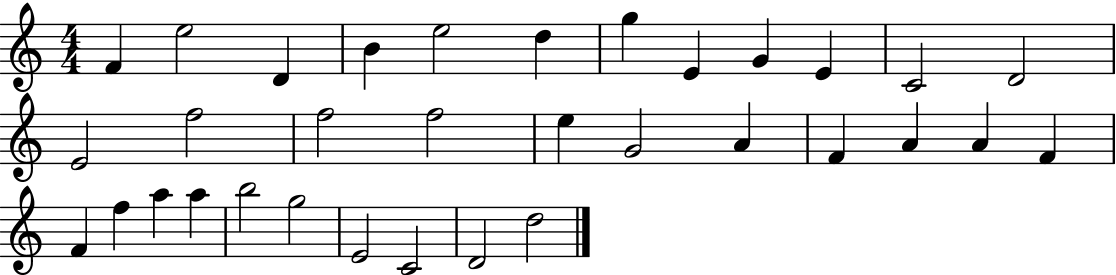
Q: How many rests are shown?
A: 0